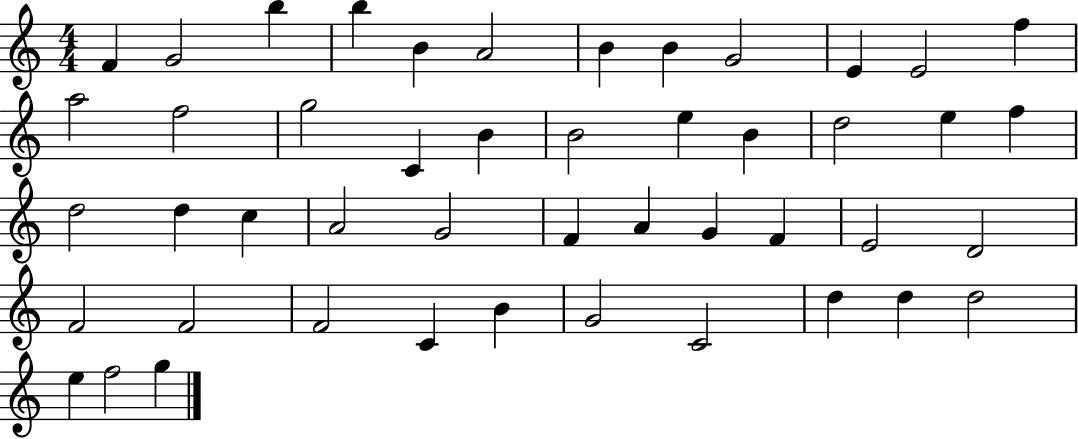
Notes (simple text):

F4/q G4/h B5/q B5/q B4/q A4/h B4/q B4/q G4/h E4/q E4/h F5/q A5/h F5/h G5/h C4/q B4/q B4/h E5/q B4/q D5/h E5/q F5/q D5/h D5/q C5/q A4/h G4/h F4/q A4/q G4/q F4/q E4/h D4/h F4/h F4/h F4/h C4/q B4/q G4/h C4/h D5/q D5/q D5/h E5/q F5/h G5/q